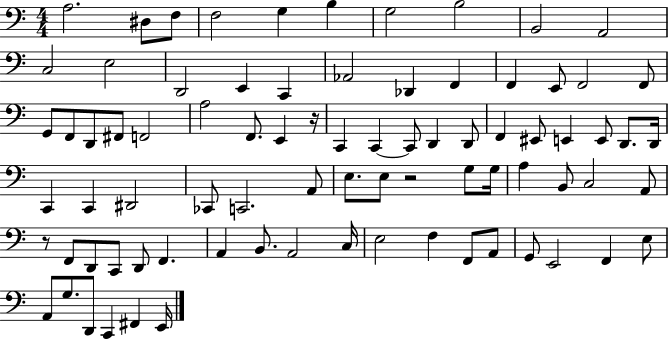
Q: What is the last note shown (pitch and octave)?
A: E2